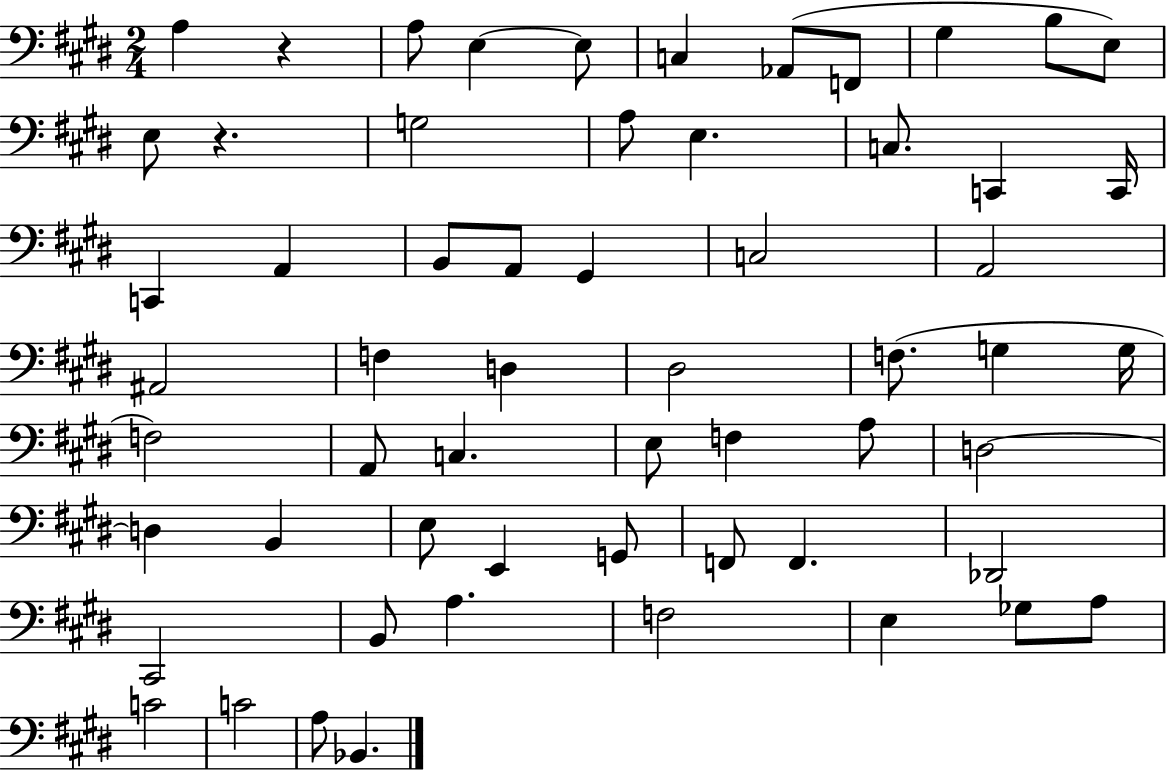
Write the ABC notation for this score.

X:1
T:
M:2/4
L:1/8
K:E clef=bass
A,2 z2 | A, E,2- E, | =C,2 (_A,, =F,, | G,2 B, E,) |
E, z3 | =G,4 | A, E,3 | =C,3/2 =C,,2 =C,,/2 |
=C,,2 A,,2 | B,, A,, G,,2 | =C,4 | A,,4 |
^A,,4 | =F,2 =D,2 | D,4 | (=F,3/2 =G,2 =G,/2 |
=F,4) | A,, =C,3 | E, =F,2 A, | =D,4- |
=D,2 B,,2 | E, E,,2 =G,, | =F,, =F,,3 | _D,,4 |
C,,4 | B,, A,3 | =F,4 | E,2 _G, A, |
=C4 | =C4 | A, _B,,3 |]